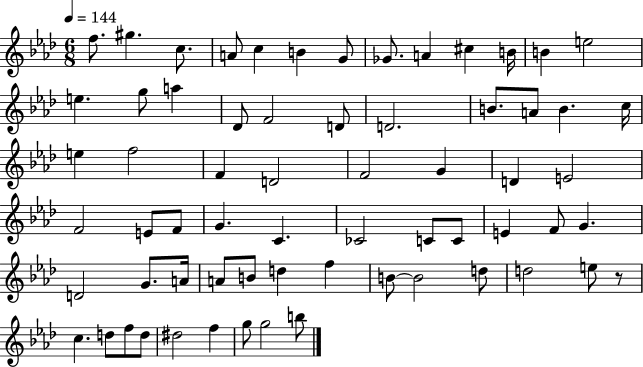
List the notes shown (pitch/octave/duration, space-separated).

F5/e. G#5/q. C5/e. A4/e C5/q B4/q G4/e Gb4/e. A4/q C#5/q B4/s B4/q E5/h E5/q. G5/e A5/q Db4/e F4/h D4/e D4/h. B4/e. A4/e B4/q. C5/s E5/q F5/h F4/q D4/h F4/h G4/q D4/q E4/h F4/h E4/e F4/e G4/q. C4/q. Cb4/h C4/e C4/e E4/q F4/e G4/q. D4/h G4/e. A4/s A4/e B4/e D5/q F5/q B4/e B4/h D5/e D5/h E5/e R/e C5/q. D5/e F5/e D5/e D#5/h F5/q G5/e G5/h B5/e